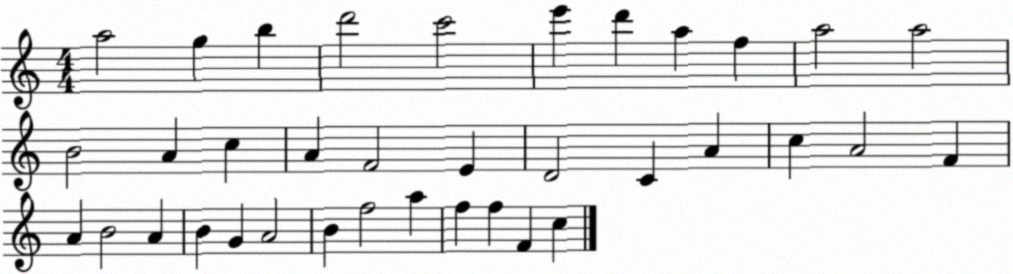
X:1
T:
M:4/4
L:1/8
K:C
a4 g2 b2 | d'4 c'4 | e'2 d'2 a2 f2 | a4 a4 |
B4 A2 c2 | A2 F4 E2 | D4 C2 A2 | c2 A4 F2 |
A2 B4 A2 | B2 G2 A4 | B2 f4 a2 | f2 f2 F2 c2 |]